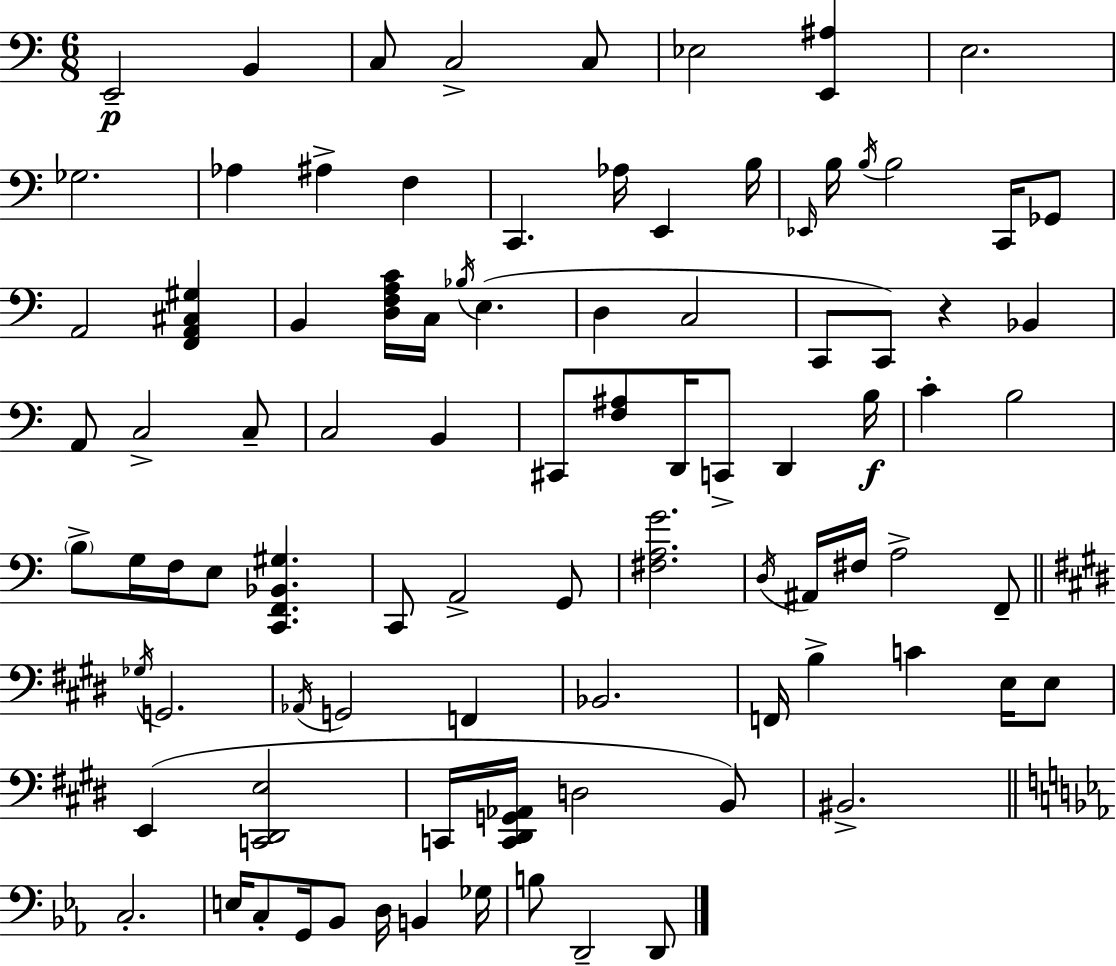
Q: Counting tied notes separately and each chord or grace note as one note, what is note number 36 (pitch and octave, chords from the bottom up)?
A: C3